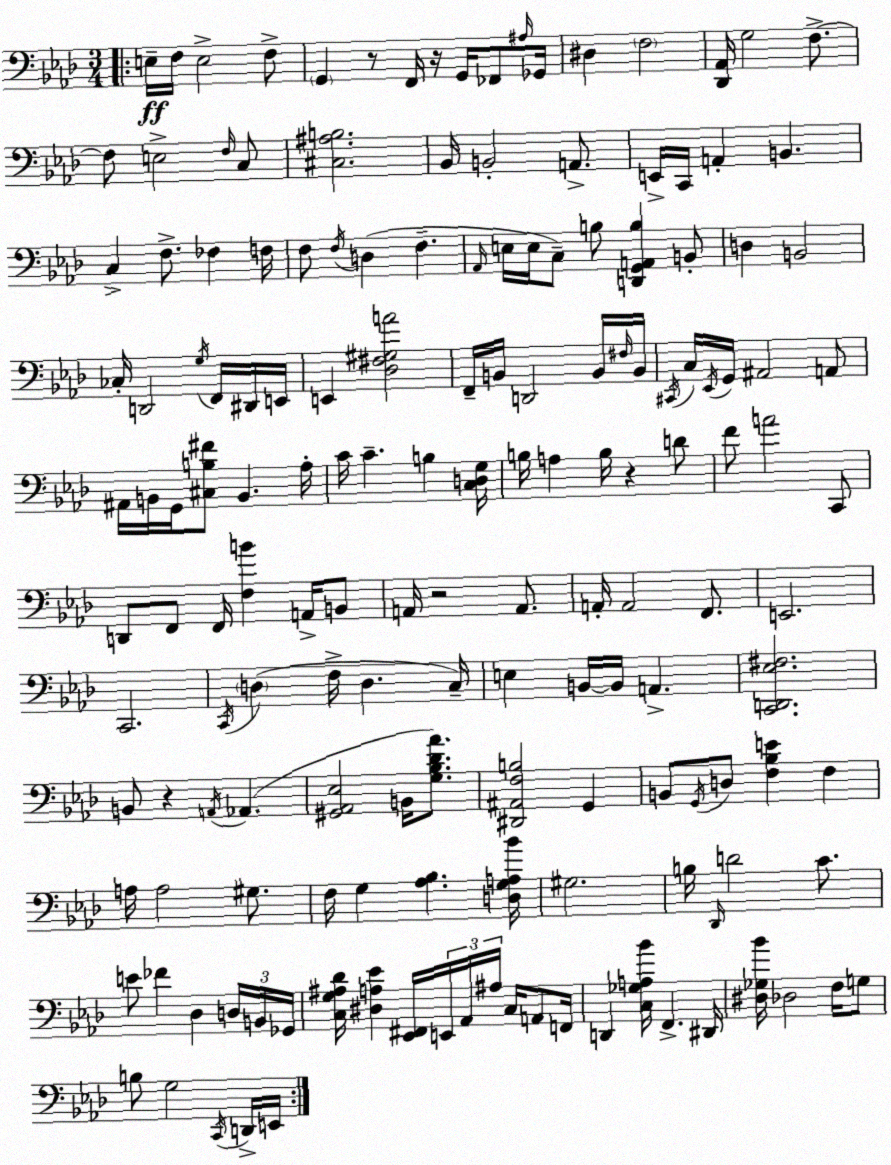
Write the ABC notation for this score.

X:1
T:
M:3/4
L:1/8
K:Ab clef=bass
|: !ff!!tenuto!=E,/2 F,/2 !accent!=E,4 !accent!F, | G,,2 z F,,/2 z/2 G,,/2 _F,, {^A,/2} _G,,/2 | ^D,2 F,4 | [D,,A,,]/2 G,4 !accent!F,3/2- |
F, !accent!=E,4 {F,/2} C, | [^C,^A,=B,]6 | B,,/2 .=B,,4 !accent!=A,,3/2 | !accent!=E,,/2 C,,/2 .=A,,2 =B,,3 |
!accent!C,2 !accent!F,3/2 _F,2 =F,/2 | F, {/F,/2} (=D,2 !tenuto!F,3 | {A,,/2} =E,/2 =E,/2 !tenuto!C,) =B, [=D,,G,,=A,,=B,]2 .=B,, | =D,2 =B,,4 |
._C,/2 =D,,4 {/G,/2} F,,/2 ^D,,/2 =E,,/2 | =E,,2 [D,^F,^G,=A]4 | !tenuto!F,,/2 =B,,/2 =D,,4 =B,,/2 {^F,/2} =B,,/2 | {/^C,,/2} =C,/2 {/E,,/2} G,,/2 ^A,,4 =A,, |
^A,,/2 =B,,/2 G,,/2 [^C,=B,^F] =B,,3 ._A,/2 | C/2 !tenuto!C3 =B,2 [C,=D,G,]/2 | =B,/2 =A,2 =B,/2 z2 =D | F =A4 C,, |
=D,, F,, F,,/2 [F,=B]2 !accent!=A,,/2 =B,, | =A,,/2 z4 =A,,3/2 | .=A,,/2 =A,,4 F,,3/2 | =E,,6 |
C,,6 | {/C,,/2} (=D,2 !accent!F,/2 =D,3 !tenuto!C,/2) | =E,2 =B,,/2- =B,,/2 !accent!=A,,3 | [C,,=D,,E,^F,]6 |
=B,, z2 {/=A,,/2} (_A,,3 | [^G,,A,,E,]4 =B,,/2 [=G,_B,DA]3/2) | [^D,,^A,,F,=B,]4 G,,2 | =B,, {/G,,/2} =D, [F,_B,=E]2 F,2 |
=A,/2 =A,4 ^G,3/2 | F,/2 G,2 [A,B,]3 [=D,G,=A,B]/2 | ^G,6 | =B,/2 {D,,/2} =D4 C3/2 |
=E _F2 D,2 (3=D,/2 =B,,/2 _G,,/2 | [C,G,^A,D]/2 [^D,=A,E]2 [E,,^F,,]/2 (3=E,,/2 _A,,/2 ^A,/2 C,/2 =A,, =F,,/2 | =D,,2 [C,_G,=A,B]/2 !accent!F,,3 ^D,,/2 | [^D,_G,B]/2 _D,4 F,/2 =G, |
=B, G,4 {/C,,/2} !accent!=D,,/2 =E,,/2 :|